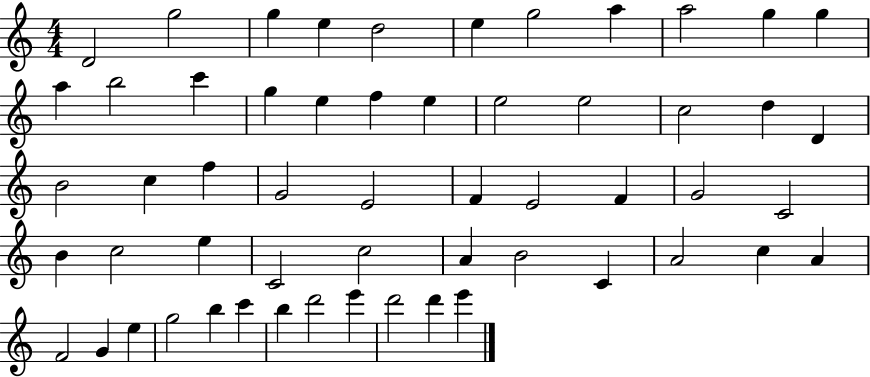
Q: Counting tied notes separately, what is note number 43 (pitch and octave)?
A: C5